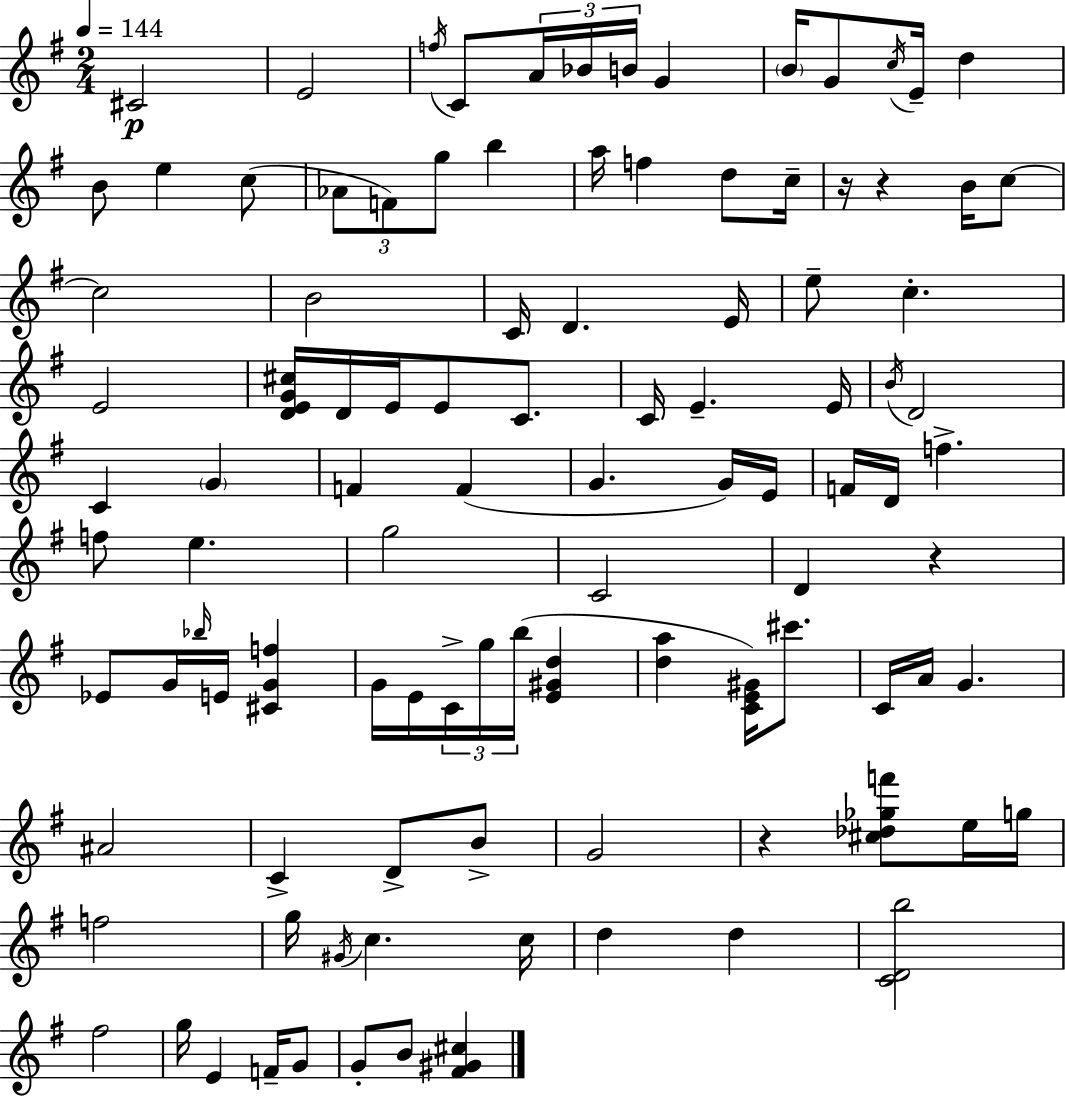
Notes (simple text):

C#4/h E4/h {F5/s} C4/e 3(A4/s Bb4/s B4/s) G4/q B4/s G4/e {C5/s} E4/s D5/q B4/e E5/q C5/e 3(Ab4/e F4/e G5/e) B5/q A5/s F5/q D5/e C5/s R/s R/q B4/s C5/e C5/h B4/h C4/s D4/q. E4/s E5/e C5/q. E4/h [D4,E4,G4,C#5]/s D4/s E4/s E4/e C4/e. C4/s E4/q. E4/s {B4/s} D4/h C4/q G4/q F4/q F4/q G4/q. G4/s E4/s F4/s D4/s F5/q. F5/e E5/q. G5/h C4/h D4/q R/q Eb4/e G4/s {Bb5/s} E4/s [C#4,G4,F5]/q G4/s E4/s 3(C4/s G5/s B5/s) [E4,G#4,D5]/q [D5,A5]/q [C4,E4,G#4]/s C#6/e. C4/s A4/s G4/q. A#4/h C4/q D4/e B4/e G4/h R/q [C#5,Db5,Gb5,F6]/e E5/s G5/s F5/h G5/s {G#4/s} C5/q. C5/s D5/q D5/q [C4,D4,B5]/h F#5/h G5/s E4/q F4/s G4/e G4/e B4/e [F#4,G#4,C#5]/q